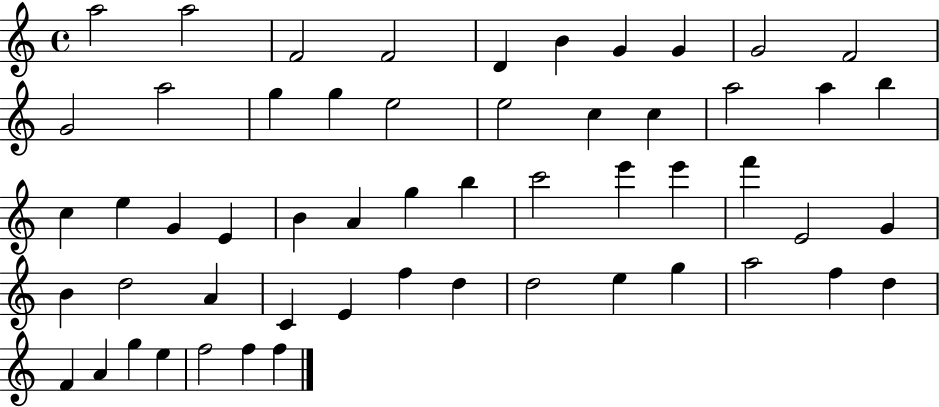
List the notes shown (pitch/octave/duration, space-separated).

A5/h A5/h F4/h F4/h D4/q B4/q G4/q G4/q G4/h F4/h G4/h A5/h G5/q G5/q E5/h E5/h C5/q C5/q A5/h A5/q B5/q C5/q E5/q G4/q E4/q B4/q A4/q G5/q B5/q C6/h E6/q E6/q F6/q E4/h G4/q B4/q D5/h A4/q C4/q E4/q F5/q D5/q D5/h E5/q G5/q A5/h F5/q D5/q F4/q A4/q G5/q E5/q F5/h F5/q F5/q